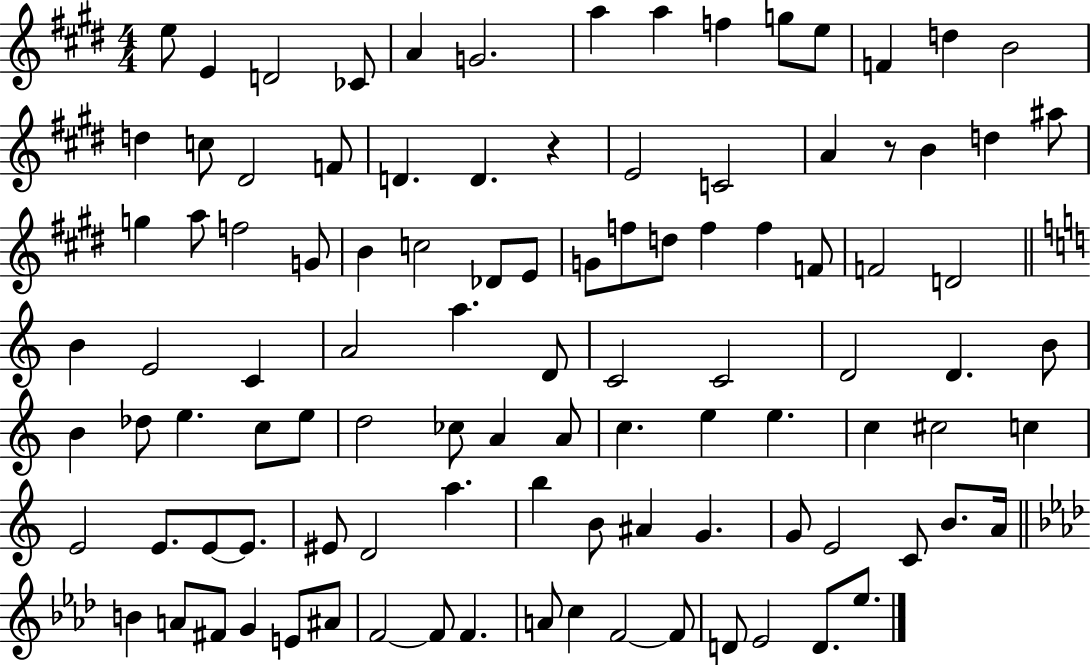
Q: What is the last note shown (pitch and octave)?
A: Eb5